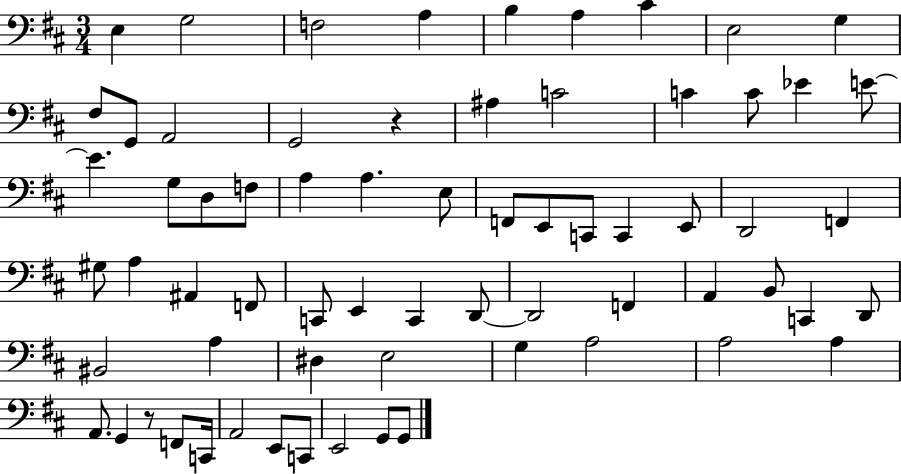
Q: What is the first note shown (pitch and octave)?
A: E3